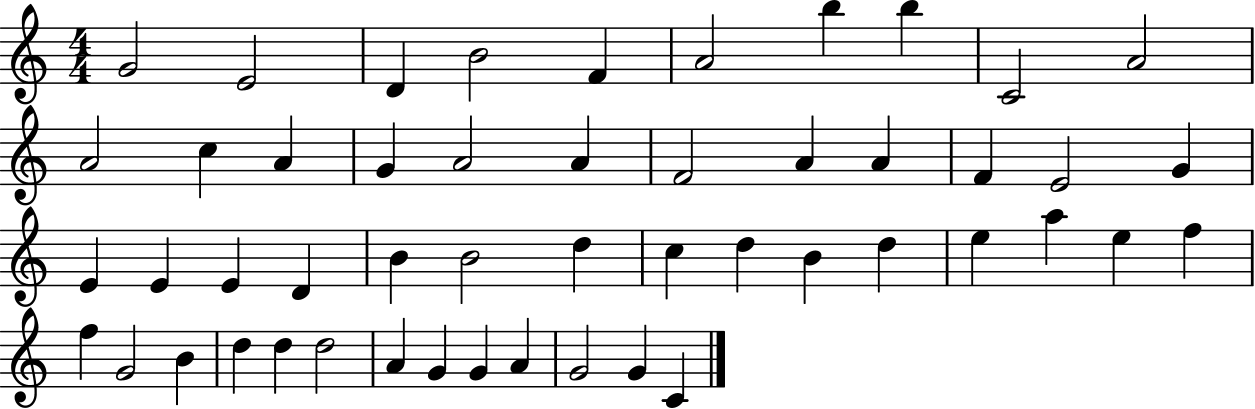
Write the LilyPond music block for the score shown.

{
  \clef treble
  \numericTimeSignature
  \time 4/4
  \key c \major
  g'2 e'2 | d'4 b'2 f'4 | a'2 b''4 b''4 | c'2 a'2 | \break a'2 c''4 a'4 | g'4 a'2 a'4 | f'2 a'4 a'4 | f'4 e'2 g'4 | \break e'4 e'4 e'4 d'4 | b'4 b'2 d''4 | c''4 d''4 b'4 d''4 | e''4 a''4 e''4 f''4 | \break f''4 g'2 b'4 | d''4 d''4 d''2 | a'4 g'4 g'4 a'4 | g'2 g'4 c'4 | \break \bar "|."
}